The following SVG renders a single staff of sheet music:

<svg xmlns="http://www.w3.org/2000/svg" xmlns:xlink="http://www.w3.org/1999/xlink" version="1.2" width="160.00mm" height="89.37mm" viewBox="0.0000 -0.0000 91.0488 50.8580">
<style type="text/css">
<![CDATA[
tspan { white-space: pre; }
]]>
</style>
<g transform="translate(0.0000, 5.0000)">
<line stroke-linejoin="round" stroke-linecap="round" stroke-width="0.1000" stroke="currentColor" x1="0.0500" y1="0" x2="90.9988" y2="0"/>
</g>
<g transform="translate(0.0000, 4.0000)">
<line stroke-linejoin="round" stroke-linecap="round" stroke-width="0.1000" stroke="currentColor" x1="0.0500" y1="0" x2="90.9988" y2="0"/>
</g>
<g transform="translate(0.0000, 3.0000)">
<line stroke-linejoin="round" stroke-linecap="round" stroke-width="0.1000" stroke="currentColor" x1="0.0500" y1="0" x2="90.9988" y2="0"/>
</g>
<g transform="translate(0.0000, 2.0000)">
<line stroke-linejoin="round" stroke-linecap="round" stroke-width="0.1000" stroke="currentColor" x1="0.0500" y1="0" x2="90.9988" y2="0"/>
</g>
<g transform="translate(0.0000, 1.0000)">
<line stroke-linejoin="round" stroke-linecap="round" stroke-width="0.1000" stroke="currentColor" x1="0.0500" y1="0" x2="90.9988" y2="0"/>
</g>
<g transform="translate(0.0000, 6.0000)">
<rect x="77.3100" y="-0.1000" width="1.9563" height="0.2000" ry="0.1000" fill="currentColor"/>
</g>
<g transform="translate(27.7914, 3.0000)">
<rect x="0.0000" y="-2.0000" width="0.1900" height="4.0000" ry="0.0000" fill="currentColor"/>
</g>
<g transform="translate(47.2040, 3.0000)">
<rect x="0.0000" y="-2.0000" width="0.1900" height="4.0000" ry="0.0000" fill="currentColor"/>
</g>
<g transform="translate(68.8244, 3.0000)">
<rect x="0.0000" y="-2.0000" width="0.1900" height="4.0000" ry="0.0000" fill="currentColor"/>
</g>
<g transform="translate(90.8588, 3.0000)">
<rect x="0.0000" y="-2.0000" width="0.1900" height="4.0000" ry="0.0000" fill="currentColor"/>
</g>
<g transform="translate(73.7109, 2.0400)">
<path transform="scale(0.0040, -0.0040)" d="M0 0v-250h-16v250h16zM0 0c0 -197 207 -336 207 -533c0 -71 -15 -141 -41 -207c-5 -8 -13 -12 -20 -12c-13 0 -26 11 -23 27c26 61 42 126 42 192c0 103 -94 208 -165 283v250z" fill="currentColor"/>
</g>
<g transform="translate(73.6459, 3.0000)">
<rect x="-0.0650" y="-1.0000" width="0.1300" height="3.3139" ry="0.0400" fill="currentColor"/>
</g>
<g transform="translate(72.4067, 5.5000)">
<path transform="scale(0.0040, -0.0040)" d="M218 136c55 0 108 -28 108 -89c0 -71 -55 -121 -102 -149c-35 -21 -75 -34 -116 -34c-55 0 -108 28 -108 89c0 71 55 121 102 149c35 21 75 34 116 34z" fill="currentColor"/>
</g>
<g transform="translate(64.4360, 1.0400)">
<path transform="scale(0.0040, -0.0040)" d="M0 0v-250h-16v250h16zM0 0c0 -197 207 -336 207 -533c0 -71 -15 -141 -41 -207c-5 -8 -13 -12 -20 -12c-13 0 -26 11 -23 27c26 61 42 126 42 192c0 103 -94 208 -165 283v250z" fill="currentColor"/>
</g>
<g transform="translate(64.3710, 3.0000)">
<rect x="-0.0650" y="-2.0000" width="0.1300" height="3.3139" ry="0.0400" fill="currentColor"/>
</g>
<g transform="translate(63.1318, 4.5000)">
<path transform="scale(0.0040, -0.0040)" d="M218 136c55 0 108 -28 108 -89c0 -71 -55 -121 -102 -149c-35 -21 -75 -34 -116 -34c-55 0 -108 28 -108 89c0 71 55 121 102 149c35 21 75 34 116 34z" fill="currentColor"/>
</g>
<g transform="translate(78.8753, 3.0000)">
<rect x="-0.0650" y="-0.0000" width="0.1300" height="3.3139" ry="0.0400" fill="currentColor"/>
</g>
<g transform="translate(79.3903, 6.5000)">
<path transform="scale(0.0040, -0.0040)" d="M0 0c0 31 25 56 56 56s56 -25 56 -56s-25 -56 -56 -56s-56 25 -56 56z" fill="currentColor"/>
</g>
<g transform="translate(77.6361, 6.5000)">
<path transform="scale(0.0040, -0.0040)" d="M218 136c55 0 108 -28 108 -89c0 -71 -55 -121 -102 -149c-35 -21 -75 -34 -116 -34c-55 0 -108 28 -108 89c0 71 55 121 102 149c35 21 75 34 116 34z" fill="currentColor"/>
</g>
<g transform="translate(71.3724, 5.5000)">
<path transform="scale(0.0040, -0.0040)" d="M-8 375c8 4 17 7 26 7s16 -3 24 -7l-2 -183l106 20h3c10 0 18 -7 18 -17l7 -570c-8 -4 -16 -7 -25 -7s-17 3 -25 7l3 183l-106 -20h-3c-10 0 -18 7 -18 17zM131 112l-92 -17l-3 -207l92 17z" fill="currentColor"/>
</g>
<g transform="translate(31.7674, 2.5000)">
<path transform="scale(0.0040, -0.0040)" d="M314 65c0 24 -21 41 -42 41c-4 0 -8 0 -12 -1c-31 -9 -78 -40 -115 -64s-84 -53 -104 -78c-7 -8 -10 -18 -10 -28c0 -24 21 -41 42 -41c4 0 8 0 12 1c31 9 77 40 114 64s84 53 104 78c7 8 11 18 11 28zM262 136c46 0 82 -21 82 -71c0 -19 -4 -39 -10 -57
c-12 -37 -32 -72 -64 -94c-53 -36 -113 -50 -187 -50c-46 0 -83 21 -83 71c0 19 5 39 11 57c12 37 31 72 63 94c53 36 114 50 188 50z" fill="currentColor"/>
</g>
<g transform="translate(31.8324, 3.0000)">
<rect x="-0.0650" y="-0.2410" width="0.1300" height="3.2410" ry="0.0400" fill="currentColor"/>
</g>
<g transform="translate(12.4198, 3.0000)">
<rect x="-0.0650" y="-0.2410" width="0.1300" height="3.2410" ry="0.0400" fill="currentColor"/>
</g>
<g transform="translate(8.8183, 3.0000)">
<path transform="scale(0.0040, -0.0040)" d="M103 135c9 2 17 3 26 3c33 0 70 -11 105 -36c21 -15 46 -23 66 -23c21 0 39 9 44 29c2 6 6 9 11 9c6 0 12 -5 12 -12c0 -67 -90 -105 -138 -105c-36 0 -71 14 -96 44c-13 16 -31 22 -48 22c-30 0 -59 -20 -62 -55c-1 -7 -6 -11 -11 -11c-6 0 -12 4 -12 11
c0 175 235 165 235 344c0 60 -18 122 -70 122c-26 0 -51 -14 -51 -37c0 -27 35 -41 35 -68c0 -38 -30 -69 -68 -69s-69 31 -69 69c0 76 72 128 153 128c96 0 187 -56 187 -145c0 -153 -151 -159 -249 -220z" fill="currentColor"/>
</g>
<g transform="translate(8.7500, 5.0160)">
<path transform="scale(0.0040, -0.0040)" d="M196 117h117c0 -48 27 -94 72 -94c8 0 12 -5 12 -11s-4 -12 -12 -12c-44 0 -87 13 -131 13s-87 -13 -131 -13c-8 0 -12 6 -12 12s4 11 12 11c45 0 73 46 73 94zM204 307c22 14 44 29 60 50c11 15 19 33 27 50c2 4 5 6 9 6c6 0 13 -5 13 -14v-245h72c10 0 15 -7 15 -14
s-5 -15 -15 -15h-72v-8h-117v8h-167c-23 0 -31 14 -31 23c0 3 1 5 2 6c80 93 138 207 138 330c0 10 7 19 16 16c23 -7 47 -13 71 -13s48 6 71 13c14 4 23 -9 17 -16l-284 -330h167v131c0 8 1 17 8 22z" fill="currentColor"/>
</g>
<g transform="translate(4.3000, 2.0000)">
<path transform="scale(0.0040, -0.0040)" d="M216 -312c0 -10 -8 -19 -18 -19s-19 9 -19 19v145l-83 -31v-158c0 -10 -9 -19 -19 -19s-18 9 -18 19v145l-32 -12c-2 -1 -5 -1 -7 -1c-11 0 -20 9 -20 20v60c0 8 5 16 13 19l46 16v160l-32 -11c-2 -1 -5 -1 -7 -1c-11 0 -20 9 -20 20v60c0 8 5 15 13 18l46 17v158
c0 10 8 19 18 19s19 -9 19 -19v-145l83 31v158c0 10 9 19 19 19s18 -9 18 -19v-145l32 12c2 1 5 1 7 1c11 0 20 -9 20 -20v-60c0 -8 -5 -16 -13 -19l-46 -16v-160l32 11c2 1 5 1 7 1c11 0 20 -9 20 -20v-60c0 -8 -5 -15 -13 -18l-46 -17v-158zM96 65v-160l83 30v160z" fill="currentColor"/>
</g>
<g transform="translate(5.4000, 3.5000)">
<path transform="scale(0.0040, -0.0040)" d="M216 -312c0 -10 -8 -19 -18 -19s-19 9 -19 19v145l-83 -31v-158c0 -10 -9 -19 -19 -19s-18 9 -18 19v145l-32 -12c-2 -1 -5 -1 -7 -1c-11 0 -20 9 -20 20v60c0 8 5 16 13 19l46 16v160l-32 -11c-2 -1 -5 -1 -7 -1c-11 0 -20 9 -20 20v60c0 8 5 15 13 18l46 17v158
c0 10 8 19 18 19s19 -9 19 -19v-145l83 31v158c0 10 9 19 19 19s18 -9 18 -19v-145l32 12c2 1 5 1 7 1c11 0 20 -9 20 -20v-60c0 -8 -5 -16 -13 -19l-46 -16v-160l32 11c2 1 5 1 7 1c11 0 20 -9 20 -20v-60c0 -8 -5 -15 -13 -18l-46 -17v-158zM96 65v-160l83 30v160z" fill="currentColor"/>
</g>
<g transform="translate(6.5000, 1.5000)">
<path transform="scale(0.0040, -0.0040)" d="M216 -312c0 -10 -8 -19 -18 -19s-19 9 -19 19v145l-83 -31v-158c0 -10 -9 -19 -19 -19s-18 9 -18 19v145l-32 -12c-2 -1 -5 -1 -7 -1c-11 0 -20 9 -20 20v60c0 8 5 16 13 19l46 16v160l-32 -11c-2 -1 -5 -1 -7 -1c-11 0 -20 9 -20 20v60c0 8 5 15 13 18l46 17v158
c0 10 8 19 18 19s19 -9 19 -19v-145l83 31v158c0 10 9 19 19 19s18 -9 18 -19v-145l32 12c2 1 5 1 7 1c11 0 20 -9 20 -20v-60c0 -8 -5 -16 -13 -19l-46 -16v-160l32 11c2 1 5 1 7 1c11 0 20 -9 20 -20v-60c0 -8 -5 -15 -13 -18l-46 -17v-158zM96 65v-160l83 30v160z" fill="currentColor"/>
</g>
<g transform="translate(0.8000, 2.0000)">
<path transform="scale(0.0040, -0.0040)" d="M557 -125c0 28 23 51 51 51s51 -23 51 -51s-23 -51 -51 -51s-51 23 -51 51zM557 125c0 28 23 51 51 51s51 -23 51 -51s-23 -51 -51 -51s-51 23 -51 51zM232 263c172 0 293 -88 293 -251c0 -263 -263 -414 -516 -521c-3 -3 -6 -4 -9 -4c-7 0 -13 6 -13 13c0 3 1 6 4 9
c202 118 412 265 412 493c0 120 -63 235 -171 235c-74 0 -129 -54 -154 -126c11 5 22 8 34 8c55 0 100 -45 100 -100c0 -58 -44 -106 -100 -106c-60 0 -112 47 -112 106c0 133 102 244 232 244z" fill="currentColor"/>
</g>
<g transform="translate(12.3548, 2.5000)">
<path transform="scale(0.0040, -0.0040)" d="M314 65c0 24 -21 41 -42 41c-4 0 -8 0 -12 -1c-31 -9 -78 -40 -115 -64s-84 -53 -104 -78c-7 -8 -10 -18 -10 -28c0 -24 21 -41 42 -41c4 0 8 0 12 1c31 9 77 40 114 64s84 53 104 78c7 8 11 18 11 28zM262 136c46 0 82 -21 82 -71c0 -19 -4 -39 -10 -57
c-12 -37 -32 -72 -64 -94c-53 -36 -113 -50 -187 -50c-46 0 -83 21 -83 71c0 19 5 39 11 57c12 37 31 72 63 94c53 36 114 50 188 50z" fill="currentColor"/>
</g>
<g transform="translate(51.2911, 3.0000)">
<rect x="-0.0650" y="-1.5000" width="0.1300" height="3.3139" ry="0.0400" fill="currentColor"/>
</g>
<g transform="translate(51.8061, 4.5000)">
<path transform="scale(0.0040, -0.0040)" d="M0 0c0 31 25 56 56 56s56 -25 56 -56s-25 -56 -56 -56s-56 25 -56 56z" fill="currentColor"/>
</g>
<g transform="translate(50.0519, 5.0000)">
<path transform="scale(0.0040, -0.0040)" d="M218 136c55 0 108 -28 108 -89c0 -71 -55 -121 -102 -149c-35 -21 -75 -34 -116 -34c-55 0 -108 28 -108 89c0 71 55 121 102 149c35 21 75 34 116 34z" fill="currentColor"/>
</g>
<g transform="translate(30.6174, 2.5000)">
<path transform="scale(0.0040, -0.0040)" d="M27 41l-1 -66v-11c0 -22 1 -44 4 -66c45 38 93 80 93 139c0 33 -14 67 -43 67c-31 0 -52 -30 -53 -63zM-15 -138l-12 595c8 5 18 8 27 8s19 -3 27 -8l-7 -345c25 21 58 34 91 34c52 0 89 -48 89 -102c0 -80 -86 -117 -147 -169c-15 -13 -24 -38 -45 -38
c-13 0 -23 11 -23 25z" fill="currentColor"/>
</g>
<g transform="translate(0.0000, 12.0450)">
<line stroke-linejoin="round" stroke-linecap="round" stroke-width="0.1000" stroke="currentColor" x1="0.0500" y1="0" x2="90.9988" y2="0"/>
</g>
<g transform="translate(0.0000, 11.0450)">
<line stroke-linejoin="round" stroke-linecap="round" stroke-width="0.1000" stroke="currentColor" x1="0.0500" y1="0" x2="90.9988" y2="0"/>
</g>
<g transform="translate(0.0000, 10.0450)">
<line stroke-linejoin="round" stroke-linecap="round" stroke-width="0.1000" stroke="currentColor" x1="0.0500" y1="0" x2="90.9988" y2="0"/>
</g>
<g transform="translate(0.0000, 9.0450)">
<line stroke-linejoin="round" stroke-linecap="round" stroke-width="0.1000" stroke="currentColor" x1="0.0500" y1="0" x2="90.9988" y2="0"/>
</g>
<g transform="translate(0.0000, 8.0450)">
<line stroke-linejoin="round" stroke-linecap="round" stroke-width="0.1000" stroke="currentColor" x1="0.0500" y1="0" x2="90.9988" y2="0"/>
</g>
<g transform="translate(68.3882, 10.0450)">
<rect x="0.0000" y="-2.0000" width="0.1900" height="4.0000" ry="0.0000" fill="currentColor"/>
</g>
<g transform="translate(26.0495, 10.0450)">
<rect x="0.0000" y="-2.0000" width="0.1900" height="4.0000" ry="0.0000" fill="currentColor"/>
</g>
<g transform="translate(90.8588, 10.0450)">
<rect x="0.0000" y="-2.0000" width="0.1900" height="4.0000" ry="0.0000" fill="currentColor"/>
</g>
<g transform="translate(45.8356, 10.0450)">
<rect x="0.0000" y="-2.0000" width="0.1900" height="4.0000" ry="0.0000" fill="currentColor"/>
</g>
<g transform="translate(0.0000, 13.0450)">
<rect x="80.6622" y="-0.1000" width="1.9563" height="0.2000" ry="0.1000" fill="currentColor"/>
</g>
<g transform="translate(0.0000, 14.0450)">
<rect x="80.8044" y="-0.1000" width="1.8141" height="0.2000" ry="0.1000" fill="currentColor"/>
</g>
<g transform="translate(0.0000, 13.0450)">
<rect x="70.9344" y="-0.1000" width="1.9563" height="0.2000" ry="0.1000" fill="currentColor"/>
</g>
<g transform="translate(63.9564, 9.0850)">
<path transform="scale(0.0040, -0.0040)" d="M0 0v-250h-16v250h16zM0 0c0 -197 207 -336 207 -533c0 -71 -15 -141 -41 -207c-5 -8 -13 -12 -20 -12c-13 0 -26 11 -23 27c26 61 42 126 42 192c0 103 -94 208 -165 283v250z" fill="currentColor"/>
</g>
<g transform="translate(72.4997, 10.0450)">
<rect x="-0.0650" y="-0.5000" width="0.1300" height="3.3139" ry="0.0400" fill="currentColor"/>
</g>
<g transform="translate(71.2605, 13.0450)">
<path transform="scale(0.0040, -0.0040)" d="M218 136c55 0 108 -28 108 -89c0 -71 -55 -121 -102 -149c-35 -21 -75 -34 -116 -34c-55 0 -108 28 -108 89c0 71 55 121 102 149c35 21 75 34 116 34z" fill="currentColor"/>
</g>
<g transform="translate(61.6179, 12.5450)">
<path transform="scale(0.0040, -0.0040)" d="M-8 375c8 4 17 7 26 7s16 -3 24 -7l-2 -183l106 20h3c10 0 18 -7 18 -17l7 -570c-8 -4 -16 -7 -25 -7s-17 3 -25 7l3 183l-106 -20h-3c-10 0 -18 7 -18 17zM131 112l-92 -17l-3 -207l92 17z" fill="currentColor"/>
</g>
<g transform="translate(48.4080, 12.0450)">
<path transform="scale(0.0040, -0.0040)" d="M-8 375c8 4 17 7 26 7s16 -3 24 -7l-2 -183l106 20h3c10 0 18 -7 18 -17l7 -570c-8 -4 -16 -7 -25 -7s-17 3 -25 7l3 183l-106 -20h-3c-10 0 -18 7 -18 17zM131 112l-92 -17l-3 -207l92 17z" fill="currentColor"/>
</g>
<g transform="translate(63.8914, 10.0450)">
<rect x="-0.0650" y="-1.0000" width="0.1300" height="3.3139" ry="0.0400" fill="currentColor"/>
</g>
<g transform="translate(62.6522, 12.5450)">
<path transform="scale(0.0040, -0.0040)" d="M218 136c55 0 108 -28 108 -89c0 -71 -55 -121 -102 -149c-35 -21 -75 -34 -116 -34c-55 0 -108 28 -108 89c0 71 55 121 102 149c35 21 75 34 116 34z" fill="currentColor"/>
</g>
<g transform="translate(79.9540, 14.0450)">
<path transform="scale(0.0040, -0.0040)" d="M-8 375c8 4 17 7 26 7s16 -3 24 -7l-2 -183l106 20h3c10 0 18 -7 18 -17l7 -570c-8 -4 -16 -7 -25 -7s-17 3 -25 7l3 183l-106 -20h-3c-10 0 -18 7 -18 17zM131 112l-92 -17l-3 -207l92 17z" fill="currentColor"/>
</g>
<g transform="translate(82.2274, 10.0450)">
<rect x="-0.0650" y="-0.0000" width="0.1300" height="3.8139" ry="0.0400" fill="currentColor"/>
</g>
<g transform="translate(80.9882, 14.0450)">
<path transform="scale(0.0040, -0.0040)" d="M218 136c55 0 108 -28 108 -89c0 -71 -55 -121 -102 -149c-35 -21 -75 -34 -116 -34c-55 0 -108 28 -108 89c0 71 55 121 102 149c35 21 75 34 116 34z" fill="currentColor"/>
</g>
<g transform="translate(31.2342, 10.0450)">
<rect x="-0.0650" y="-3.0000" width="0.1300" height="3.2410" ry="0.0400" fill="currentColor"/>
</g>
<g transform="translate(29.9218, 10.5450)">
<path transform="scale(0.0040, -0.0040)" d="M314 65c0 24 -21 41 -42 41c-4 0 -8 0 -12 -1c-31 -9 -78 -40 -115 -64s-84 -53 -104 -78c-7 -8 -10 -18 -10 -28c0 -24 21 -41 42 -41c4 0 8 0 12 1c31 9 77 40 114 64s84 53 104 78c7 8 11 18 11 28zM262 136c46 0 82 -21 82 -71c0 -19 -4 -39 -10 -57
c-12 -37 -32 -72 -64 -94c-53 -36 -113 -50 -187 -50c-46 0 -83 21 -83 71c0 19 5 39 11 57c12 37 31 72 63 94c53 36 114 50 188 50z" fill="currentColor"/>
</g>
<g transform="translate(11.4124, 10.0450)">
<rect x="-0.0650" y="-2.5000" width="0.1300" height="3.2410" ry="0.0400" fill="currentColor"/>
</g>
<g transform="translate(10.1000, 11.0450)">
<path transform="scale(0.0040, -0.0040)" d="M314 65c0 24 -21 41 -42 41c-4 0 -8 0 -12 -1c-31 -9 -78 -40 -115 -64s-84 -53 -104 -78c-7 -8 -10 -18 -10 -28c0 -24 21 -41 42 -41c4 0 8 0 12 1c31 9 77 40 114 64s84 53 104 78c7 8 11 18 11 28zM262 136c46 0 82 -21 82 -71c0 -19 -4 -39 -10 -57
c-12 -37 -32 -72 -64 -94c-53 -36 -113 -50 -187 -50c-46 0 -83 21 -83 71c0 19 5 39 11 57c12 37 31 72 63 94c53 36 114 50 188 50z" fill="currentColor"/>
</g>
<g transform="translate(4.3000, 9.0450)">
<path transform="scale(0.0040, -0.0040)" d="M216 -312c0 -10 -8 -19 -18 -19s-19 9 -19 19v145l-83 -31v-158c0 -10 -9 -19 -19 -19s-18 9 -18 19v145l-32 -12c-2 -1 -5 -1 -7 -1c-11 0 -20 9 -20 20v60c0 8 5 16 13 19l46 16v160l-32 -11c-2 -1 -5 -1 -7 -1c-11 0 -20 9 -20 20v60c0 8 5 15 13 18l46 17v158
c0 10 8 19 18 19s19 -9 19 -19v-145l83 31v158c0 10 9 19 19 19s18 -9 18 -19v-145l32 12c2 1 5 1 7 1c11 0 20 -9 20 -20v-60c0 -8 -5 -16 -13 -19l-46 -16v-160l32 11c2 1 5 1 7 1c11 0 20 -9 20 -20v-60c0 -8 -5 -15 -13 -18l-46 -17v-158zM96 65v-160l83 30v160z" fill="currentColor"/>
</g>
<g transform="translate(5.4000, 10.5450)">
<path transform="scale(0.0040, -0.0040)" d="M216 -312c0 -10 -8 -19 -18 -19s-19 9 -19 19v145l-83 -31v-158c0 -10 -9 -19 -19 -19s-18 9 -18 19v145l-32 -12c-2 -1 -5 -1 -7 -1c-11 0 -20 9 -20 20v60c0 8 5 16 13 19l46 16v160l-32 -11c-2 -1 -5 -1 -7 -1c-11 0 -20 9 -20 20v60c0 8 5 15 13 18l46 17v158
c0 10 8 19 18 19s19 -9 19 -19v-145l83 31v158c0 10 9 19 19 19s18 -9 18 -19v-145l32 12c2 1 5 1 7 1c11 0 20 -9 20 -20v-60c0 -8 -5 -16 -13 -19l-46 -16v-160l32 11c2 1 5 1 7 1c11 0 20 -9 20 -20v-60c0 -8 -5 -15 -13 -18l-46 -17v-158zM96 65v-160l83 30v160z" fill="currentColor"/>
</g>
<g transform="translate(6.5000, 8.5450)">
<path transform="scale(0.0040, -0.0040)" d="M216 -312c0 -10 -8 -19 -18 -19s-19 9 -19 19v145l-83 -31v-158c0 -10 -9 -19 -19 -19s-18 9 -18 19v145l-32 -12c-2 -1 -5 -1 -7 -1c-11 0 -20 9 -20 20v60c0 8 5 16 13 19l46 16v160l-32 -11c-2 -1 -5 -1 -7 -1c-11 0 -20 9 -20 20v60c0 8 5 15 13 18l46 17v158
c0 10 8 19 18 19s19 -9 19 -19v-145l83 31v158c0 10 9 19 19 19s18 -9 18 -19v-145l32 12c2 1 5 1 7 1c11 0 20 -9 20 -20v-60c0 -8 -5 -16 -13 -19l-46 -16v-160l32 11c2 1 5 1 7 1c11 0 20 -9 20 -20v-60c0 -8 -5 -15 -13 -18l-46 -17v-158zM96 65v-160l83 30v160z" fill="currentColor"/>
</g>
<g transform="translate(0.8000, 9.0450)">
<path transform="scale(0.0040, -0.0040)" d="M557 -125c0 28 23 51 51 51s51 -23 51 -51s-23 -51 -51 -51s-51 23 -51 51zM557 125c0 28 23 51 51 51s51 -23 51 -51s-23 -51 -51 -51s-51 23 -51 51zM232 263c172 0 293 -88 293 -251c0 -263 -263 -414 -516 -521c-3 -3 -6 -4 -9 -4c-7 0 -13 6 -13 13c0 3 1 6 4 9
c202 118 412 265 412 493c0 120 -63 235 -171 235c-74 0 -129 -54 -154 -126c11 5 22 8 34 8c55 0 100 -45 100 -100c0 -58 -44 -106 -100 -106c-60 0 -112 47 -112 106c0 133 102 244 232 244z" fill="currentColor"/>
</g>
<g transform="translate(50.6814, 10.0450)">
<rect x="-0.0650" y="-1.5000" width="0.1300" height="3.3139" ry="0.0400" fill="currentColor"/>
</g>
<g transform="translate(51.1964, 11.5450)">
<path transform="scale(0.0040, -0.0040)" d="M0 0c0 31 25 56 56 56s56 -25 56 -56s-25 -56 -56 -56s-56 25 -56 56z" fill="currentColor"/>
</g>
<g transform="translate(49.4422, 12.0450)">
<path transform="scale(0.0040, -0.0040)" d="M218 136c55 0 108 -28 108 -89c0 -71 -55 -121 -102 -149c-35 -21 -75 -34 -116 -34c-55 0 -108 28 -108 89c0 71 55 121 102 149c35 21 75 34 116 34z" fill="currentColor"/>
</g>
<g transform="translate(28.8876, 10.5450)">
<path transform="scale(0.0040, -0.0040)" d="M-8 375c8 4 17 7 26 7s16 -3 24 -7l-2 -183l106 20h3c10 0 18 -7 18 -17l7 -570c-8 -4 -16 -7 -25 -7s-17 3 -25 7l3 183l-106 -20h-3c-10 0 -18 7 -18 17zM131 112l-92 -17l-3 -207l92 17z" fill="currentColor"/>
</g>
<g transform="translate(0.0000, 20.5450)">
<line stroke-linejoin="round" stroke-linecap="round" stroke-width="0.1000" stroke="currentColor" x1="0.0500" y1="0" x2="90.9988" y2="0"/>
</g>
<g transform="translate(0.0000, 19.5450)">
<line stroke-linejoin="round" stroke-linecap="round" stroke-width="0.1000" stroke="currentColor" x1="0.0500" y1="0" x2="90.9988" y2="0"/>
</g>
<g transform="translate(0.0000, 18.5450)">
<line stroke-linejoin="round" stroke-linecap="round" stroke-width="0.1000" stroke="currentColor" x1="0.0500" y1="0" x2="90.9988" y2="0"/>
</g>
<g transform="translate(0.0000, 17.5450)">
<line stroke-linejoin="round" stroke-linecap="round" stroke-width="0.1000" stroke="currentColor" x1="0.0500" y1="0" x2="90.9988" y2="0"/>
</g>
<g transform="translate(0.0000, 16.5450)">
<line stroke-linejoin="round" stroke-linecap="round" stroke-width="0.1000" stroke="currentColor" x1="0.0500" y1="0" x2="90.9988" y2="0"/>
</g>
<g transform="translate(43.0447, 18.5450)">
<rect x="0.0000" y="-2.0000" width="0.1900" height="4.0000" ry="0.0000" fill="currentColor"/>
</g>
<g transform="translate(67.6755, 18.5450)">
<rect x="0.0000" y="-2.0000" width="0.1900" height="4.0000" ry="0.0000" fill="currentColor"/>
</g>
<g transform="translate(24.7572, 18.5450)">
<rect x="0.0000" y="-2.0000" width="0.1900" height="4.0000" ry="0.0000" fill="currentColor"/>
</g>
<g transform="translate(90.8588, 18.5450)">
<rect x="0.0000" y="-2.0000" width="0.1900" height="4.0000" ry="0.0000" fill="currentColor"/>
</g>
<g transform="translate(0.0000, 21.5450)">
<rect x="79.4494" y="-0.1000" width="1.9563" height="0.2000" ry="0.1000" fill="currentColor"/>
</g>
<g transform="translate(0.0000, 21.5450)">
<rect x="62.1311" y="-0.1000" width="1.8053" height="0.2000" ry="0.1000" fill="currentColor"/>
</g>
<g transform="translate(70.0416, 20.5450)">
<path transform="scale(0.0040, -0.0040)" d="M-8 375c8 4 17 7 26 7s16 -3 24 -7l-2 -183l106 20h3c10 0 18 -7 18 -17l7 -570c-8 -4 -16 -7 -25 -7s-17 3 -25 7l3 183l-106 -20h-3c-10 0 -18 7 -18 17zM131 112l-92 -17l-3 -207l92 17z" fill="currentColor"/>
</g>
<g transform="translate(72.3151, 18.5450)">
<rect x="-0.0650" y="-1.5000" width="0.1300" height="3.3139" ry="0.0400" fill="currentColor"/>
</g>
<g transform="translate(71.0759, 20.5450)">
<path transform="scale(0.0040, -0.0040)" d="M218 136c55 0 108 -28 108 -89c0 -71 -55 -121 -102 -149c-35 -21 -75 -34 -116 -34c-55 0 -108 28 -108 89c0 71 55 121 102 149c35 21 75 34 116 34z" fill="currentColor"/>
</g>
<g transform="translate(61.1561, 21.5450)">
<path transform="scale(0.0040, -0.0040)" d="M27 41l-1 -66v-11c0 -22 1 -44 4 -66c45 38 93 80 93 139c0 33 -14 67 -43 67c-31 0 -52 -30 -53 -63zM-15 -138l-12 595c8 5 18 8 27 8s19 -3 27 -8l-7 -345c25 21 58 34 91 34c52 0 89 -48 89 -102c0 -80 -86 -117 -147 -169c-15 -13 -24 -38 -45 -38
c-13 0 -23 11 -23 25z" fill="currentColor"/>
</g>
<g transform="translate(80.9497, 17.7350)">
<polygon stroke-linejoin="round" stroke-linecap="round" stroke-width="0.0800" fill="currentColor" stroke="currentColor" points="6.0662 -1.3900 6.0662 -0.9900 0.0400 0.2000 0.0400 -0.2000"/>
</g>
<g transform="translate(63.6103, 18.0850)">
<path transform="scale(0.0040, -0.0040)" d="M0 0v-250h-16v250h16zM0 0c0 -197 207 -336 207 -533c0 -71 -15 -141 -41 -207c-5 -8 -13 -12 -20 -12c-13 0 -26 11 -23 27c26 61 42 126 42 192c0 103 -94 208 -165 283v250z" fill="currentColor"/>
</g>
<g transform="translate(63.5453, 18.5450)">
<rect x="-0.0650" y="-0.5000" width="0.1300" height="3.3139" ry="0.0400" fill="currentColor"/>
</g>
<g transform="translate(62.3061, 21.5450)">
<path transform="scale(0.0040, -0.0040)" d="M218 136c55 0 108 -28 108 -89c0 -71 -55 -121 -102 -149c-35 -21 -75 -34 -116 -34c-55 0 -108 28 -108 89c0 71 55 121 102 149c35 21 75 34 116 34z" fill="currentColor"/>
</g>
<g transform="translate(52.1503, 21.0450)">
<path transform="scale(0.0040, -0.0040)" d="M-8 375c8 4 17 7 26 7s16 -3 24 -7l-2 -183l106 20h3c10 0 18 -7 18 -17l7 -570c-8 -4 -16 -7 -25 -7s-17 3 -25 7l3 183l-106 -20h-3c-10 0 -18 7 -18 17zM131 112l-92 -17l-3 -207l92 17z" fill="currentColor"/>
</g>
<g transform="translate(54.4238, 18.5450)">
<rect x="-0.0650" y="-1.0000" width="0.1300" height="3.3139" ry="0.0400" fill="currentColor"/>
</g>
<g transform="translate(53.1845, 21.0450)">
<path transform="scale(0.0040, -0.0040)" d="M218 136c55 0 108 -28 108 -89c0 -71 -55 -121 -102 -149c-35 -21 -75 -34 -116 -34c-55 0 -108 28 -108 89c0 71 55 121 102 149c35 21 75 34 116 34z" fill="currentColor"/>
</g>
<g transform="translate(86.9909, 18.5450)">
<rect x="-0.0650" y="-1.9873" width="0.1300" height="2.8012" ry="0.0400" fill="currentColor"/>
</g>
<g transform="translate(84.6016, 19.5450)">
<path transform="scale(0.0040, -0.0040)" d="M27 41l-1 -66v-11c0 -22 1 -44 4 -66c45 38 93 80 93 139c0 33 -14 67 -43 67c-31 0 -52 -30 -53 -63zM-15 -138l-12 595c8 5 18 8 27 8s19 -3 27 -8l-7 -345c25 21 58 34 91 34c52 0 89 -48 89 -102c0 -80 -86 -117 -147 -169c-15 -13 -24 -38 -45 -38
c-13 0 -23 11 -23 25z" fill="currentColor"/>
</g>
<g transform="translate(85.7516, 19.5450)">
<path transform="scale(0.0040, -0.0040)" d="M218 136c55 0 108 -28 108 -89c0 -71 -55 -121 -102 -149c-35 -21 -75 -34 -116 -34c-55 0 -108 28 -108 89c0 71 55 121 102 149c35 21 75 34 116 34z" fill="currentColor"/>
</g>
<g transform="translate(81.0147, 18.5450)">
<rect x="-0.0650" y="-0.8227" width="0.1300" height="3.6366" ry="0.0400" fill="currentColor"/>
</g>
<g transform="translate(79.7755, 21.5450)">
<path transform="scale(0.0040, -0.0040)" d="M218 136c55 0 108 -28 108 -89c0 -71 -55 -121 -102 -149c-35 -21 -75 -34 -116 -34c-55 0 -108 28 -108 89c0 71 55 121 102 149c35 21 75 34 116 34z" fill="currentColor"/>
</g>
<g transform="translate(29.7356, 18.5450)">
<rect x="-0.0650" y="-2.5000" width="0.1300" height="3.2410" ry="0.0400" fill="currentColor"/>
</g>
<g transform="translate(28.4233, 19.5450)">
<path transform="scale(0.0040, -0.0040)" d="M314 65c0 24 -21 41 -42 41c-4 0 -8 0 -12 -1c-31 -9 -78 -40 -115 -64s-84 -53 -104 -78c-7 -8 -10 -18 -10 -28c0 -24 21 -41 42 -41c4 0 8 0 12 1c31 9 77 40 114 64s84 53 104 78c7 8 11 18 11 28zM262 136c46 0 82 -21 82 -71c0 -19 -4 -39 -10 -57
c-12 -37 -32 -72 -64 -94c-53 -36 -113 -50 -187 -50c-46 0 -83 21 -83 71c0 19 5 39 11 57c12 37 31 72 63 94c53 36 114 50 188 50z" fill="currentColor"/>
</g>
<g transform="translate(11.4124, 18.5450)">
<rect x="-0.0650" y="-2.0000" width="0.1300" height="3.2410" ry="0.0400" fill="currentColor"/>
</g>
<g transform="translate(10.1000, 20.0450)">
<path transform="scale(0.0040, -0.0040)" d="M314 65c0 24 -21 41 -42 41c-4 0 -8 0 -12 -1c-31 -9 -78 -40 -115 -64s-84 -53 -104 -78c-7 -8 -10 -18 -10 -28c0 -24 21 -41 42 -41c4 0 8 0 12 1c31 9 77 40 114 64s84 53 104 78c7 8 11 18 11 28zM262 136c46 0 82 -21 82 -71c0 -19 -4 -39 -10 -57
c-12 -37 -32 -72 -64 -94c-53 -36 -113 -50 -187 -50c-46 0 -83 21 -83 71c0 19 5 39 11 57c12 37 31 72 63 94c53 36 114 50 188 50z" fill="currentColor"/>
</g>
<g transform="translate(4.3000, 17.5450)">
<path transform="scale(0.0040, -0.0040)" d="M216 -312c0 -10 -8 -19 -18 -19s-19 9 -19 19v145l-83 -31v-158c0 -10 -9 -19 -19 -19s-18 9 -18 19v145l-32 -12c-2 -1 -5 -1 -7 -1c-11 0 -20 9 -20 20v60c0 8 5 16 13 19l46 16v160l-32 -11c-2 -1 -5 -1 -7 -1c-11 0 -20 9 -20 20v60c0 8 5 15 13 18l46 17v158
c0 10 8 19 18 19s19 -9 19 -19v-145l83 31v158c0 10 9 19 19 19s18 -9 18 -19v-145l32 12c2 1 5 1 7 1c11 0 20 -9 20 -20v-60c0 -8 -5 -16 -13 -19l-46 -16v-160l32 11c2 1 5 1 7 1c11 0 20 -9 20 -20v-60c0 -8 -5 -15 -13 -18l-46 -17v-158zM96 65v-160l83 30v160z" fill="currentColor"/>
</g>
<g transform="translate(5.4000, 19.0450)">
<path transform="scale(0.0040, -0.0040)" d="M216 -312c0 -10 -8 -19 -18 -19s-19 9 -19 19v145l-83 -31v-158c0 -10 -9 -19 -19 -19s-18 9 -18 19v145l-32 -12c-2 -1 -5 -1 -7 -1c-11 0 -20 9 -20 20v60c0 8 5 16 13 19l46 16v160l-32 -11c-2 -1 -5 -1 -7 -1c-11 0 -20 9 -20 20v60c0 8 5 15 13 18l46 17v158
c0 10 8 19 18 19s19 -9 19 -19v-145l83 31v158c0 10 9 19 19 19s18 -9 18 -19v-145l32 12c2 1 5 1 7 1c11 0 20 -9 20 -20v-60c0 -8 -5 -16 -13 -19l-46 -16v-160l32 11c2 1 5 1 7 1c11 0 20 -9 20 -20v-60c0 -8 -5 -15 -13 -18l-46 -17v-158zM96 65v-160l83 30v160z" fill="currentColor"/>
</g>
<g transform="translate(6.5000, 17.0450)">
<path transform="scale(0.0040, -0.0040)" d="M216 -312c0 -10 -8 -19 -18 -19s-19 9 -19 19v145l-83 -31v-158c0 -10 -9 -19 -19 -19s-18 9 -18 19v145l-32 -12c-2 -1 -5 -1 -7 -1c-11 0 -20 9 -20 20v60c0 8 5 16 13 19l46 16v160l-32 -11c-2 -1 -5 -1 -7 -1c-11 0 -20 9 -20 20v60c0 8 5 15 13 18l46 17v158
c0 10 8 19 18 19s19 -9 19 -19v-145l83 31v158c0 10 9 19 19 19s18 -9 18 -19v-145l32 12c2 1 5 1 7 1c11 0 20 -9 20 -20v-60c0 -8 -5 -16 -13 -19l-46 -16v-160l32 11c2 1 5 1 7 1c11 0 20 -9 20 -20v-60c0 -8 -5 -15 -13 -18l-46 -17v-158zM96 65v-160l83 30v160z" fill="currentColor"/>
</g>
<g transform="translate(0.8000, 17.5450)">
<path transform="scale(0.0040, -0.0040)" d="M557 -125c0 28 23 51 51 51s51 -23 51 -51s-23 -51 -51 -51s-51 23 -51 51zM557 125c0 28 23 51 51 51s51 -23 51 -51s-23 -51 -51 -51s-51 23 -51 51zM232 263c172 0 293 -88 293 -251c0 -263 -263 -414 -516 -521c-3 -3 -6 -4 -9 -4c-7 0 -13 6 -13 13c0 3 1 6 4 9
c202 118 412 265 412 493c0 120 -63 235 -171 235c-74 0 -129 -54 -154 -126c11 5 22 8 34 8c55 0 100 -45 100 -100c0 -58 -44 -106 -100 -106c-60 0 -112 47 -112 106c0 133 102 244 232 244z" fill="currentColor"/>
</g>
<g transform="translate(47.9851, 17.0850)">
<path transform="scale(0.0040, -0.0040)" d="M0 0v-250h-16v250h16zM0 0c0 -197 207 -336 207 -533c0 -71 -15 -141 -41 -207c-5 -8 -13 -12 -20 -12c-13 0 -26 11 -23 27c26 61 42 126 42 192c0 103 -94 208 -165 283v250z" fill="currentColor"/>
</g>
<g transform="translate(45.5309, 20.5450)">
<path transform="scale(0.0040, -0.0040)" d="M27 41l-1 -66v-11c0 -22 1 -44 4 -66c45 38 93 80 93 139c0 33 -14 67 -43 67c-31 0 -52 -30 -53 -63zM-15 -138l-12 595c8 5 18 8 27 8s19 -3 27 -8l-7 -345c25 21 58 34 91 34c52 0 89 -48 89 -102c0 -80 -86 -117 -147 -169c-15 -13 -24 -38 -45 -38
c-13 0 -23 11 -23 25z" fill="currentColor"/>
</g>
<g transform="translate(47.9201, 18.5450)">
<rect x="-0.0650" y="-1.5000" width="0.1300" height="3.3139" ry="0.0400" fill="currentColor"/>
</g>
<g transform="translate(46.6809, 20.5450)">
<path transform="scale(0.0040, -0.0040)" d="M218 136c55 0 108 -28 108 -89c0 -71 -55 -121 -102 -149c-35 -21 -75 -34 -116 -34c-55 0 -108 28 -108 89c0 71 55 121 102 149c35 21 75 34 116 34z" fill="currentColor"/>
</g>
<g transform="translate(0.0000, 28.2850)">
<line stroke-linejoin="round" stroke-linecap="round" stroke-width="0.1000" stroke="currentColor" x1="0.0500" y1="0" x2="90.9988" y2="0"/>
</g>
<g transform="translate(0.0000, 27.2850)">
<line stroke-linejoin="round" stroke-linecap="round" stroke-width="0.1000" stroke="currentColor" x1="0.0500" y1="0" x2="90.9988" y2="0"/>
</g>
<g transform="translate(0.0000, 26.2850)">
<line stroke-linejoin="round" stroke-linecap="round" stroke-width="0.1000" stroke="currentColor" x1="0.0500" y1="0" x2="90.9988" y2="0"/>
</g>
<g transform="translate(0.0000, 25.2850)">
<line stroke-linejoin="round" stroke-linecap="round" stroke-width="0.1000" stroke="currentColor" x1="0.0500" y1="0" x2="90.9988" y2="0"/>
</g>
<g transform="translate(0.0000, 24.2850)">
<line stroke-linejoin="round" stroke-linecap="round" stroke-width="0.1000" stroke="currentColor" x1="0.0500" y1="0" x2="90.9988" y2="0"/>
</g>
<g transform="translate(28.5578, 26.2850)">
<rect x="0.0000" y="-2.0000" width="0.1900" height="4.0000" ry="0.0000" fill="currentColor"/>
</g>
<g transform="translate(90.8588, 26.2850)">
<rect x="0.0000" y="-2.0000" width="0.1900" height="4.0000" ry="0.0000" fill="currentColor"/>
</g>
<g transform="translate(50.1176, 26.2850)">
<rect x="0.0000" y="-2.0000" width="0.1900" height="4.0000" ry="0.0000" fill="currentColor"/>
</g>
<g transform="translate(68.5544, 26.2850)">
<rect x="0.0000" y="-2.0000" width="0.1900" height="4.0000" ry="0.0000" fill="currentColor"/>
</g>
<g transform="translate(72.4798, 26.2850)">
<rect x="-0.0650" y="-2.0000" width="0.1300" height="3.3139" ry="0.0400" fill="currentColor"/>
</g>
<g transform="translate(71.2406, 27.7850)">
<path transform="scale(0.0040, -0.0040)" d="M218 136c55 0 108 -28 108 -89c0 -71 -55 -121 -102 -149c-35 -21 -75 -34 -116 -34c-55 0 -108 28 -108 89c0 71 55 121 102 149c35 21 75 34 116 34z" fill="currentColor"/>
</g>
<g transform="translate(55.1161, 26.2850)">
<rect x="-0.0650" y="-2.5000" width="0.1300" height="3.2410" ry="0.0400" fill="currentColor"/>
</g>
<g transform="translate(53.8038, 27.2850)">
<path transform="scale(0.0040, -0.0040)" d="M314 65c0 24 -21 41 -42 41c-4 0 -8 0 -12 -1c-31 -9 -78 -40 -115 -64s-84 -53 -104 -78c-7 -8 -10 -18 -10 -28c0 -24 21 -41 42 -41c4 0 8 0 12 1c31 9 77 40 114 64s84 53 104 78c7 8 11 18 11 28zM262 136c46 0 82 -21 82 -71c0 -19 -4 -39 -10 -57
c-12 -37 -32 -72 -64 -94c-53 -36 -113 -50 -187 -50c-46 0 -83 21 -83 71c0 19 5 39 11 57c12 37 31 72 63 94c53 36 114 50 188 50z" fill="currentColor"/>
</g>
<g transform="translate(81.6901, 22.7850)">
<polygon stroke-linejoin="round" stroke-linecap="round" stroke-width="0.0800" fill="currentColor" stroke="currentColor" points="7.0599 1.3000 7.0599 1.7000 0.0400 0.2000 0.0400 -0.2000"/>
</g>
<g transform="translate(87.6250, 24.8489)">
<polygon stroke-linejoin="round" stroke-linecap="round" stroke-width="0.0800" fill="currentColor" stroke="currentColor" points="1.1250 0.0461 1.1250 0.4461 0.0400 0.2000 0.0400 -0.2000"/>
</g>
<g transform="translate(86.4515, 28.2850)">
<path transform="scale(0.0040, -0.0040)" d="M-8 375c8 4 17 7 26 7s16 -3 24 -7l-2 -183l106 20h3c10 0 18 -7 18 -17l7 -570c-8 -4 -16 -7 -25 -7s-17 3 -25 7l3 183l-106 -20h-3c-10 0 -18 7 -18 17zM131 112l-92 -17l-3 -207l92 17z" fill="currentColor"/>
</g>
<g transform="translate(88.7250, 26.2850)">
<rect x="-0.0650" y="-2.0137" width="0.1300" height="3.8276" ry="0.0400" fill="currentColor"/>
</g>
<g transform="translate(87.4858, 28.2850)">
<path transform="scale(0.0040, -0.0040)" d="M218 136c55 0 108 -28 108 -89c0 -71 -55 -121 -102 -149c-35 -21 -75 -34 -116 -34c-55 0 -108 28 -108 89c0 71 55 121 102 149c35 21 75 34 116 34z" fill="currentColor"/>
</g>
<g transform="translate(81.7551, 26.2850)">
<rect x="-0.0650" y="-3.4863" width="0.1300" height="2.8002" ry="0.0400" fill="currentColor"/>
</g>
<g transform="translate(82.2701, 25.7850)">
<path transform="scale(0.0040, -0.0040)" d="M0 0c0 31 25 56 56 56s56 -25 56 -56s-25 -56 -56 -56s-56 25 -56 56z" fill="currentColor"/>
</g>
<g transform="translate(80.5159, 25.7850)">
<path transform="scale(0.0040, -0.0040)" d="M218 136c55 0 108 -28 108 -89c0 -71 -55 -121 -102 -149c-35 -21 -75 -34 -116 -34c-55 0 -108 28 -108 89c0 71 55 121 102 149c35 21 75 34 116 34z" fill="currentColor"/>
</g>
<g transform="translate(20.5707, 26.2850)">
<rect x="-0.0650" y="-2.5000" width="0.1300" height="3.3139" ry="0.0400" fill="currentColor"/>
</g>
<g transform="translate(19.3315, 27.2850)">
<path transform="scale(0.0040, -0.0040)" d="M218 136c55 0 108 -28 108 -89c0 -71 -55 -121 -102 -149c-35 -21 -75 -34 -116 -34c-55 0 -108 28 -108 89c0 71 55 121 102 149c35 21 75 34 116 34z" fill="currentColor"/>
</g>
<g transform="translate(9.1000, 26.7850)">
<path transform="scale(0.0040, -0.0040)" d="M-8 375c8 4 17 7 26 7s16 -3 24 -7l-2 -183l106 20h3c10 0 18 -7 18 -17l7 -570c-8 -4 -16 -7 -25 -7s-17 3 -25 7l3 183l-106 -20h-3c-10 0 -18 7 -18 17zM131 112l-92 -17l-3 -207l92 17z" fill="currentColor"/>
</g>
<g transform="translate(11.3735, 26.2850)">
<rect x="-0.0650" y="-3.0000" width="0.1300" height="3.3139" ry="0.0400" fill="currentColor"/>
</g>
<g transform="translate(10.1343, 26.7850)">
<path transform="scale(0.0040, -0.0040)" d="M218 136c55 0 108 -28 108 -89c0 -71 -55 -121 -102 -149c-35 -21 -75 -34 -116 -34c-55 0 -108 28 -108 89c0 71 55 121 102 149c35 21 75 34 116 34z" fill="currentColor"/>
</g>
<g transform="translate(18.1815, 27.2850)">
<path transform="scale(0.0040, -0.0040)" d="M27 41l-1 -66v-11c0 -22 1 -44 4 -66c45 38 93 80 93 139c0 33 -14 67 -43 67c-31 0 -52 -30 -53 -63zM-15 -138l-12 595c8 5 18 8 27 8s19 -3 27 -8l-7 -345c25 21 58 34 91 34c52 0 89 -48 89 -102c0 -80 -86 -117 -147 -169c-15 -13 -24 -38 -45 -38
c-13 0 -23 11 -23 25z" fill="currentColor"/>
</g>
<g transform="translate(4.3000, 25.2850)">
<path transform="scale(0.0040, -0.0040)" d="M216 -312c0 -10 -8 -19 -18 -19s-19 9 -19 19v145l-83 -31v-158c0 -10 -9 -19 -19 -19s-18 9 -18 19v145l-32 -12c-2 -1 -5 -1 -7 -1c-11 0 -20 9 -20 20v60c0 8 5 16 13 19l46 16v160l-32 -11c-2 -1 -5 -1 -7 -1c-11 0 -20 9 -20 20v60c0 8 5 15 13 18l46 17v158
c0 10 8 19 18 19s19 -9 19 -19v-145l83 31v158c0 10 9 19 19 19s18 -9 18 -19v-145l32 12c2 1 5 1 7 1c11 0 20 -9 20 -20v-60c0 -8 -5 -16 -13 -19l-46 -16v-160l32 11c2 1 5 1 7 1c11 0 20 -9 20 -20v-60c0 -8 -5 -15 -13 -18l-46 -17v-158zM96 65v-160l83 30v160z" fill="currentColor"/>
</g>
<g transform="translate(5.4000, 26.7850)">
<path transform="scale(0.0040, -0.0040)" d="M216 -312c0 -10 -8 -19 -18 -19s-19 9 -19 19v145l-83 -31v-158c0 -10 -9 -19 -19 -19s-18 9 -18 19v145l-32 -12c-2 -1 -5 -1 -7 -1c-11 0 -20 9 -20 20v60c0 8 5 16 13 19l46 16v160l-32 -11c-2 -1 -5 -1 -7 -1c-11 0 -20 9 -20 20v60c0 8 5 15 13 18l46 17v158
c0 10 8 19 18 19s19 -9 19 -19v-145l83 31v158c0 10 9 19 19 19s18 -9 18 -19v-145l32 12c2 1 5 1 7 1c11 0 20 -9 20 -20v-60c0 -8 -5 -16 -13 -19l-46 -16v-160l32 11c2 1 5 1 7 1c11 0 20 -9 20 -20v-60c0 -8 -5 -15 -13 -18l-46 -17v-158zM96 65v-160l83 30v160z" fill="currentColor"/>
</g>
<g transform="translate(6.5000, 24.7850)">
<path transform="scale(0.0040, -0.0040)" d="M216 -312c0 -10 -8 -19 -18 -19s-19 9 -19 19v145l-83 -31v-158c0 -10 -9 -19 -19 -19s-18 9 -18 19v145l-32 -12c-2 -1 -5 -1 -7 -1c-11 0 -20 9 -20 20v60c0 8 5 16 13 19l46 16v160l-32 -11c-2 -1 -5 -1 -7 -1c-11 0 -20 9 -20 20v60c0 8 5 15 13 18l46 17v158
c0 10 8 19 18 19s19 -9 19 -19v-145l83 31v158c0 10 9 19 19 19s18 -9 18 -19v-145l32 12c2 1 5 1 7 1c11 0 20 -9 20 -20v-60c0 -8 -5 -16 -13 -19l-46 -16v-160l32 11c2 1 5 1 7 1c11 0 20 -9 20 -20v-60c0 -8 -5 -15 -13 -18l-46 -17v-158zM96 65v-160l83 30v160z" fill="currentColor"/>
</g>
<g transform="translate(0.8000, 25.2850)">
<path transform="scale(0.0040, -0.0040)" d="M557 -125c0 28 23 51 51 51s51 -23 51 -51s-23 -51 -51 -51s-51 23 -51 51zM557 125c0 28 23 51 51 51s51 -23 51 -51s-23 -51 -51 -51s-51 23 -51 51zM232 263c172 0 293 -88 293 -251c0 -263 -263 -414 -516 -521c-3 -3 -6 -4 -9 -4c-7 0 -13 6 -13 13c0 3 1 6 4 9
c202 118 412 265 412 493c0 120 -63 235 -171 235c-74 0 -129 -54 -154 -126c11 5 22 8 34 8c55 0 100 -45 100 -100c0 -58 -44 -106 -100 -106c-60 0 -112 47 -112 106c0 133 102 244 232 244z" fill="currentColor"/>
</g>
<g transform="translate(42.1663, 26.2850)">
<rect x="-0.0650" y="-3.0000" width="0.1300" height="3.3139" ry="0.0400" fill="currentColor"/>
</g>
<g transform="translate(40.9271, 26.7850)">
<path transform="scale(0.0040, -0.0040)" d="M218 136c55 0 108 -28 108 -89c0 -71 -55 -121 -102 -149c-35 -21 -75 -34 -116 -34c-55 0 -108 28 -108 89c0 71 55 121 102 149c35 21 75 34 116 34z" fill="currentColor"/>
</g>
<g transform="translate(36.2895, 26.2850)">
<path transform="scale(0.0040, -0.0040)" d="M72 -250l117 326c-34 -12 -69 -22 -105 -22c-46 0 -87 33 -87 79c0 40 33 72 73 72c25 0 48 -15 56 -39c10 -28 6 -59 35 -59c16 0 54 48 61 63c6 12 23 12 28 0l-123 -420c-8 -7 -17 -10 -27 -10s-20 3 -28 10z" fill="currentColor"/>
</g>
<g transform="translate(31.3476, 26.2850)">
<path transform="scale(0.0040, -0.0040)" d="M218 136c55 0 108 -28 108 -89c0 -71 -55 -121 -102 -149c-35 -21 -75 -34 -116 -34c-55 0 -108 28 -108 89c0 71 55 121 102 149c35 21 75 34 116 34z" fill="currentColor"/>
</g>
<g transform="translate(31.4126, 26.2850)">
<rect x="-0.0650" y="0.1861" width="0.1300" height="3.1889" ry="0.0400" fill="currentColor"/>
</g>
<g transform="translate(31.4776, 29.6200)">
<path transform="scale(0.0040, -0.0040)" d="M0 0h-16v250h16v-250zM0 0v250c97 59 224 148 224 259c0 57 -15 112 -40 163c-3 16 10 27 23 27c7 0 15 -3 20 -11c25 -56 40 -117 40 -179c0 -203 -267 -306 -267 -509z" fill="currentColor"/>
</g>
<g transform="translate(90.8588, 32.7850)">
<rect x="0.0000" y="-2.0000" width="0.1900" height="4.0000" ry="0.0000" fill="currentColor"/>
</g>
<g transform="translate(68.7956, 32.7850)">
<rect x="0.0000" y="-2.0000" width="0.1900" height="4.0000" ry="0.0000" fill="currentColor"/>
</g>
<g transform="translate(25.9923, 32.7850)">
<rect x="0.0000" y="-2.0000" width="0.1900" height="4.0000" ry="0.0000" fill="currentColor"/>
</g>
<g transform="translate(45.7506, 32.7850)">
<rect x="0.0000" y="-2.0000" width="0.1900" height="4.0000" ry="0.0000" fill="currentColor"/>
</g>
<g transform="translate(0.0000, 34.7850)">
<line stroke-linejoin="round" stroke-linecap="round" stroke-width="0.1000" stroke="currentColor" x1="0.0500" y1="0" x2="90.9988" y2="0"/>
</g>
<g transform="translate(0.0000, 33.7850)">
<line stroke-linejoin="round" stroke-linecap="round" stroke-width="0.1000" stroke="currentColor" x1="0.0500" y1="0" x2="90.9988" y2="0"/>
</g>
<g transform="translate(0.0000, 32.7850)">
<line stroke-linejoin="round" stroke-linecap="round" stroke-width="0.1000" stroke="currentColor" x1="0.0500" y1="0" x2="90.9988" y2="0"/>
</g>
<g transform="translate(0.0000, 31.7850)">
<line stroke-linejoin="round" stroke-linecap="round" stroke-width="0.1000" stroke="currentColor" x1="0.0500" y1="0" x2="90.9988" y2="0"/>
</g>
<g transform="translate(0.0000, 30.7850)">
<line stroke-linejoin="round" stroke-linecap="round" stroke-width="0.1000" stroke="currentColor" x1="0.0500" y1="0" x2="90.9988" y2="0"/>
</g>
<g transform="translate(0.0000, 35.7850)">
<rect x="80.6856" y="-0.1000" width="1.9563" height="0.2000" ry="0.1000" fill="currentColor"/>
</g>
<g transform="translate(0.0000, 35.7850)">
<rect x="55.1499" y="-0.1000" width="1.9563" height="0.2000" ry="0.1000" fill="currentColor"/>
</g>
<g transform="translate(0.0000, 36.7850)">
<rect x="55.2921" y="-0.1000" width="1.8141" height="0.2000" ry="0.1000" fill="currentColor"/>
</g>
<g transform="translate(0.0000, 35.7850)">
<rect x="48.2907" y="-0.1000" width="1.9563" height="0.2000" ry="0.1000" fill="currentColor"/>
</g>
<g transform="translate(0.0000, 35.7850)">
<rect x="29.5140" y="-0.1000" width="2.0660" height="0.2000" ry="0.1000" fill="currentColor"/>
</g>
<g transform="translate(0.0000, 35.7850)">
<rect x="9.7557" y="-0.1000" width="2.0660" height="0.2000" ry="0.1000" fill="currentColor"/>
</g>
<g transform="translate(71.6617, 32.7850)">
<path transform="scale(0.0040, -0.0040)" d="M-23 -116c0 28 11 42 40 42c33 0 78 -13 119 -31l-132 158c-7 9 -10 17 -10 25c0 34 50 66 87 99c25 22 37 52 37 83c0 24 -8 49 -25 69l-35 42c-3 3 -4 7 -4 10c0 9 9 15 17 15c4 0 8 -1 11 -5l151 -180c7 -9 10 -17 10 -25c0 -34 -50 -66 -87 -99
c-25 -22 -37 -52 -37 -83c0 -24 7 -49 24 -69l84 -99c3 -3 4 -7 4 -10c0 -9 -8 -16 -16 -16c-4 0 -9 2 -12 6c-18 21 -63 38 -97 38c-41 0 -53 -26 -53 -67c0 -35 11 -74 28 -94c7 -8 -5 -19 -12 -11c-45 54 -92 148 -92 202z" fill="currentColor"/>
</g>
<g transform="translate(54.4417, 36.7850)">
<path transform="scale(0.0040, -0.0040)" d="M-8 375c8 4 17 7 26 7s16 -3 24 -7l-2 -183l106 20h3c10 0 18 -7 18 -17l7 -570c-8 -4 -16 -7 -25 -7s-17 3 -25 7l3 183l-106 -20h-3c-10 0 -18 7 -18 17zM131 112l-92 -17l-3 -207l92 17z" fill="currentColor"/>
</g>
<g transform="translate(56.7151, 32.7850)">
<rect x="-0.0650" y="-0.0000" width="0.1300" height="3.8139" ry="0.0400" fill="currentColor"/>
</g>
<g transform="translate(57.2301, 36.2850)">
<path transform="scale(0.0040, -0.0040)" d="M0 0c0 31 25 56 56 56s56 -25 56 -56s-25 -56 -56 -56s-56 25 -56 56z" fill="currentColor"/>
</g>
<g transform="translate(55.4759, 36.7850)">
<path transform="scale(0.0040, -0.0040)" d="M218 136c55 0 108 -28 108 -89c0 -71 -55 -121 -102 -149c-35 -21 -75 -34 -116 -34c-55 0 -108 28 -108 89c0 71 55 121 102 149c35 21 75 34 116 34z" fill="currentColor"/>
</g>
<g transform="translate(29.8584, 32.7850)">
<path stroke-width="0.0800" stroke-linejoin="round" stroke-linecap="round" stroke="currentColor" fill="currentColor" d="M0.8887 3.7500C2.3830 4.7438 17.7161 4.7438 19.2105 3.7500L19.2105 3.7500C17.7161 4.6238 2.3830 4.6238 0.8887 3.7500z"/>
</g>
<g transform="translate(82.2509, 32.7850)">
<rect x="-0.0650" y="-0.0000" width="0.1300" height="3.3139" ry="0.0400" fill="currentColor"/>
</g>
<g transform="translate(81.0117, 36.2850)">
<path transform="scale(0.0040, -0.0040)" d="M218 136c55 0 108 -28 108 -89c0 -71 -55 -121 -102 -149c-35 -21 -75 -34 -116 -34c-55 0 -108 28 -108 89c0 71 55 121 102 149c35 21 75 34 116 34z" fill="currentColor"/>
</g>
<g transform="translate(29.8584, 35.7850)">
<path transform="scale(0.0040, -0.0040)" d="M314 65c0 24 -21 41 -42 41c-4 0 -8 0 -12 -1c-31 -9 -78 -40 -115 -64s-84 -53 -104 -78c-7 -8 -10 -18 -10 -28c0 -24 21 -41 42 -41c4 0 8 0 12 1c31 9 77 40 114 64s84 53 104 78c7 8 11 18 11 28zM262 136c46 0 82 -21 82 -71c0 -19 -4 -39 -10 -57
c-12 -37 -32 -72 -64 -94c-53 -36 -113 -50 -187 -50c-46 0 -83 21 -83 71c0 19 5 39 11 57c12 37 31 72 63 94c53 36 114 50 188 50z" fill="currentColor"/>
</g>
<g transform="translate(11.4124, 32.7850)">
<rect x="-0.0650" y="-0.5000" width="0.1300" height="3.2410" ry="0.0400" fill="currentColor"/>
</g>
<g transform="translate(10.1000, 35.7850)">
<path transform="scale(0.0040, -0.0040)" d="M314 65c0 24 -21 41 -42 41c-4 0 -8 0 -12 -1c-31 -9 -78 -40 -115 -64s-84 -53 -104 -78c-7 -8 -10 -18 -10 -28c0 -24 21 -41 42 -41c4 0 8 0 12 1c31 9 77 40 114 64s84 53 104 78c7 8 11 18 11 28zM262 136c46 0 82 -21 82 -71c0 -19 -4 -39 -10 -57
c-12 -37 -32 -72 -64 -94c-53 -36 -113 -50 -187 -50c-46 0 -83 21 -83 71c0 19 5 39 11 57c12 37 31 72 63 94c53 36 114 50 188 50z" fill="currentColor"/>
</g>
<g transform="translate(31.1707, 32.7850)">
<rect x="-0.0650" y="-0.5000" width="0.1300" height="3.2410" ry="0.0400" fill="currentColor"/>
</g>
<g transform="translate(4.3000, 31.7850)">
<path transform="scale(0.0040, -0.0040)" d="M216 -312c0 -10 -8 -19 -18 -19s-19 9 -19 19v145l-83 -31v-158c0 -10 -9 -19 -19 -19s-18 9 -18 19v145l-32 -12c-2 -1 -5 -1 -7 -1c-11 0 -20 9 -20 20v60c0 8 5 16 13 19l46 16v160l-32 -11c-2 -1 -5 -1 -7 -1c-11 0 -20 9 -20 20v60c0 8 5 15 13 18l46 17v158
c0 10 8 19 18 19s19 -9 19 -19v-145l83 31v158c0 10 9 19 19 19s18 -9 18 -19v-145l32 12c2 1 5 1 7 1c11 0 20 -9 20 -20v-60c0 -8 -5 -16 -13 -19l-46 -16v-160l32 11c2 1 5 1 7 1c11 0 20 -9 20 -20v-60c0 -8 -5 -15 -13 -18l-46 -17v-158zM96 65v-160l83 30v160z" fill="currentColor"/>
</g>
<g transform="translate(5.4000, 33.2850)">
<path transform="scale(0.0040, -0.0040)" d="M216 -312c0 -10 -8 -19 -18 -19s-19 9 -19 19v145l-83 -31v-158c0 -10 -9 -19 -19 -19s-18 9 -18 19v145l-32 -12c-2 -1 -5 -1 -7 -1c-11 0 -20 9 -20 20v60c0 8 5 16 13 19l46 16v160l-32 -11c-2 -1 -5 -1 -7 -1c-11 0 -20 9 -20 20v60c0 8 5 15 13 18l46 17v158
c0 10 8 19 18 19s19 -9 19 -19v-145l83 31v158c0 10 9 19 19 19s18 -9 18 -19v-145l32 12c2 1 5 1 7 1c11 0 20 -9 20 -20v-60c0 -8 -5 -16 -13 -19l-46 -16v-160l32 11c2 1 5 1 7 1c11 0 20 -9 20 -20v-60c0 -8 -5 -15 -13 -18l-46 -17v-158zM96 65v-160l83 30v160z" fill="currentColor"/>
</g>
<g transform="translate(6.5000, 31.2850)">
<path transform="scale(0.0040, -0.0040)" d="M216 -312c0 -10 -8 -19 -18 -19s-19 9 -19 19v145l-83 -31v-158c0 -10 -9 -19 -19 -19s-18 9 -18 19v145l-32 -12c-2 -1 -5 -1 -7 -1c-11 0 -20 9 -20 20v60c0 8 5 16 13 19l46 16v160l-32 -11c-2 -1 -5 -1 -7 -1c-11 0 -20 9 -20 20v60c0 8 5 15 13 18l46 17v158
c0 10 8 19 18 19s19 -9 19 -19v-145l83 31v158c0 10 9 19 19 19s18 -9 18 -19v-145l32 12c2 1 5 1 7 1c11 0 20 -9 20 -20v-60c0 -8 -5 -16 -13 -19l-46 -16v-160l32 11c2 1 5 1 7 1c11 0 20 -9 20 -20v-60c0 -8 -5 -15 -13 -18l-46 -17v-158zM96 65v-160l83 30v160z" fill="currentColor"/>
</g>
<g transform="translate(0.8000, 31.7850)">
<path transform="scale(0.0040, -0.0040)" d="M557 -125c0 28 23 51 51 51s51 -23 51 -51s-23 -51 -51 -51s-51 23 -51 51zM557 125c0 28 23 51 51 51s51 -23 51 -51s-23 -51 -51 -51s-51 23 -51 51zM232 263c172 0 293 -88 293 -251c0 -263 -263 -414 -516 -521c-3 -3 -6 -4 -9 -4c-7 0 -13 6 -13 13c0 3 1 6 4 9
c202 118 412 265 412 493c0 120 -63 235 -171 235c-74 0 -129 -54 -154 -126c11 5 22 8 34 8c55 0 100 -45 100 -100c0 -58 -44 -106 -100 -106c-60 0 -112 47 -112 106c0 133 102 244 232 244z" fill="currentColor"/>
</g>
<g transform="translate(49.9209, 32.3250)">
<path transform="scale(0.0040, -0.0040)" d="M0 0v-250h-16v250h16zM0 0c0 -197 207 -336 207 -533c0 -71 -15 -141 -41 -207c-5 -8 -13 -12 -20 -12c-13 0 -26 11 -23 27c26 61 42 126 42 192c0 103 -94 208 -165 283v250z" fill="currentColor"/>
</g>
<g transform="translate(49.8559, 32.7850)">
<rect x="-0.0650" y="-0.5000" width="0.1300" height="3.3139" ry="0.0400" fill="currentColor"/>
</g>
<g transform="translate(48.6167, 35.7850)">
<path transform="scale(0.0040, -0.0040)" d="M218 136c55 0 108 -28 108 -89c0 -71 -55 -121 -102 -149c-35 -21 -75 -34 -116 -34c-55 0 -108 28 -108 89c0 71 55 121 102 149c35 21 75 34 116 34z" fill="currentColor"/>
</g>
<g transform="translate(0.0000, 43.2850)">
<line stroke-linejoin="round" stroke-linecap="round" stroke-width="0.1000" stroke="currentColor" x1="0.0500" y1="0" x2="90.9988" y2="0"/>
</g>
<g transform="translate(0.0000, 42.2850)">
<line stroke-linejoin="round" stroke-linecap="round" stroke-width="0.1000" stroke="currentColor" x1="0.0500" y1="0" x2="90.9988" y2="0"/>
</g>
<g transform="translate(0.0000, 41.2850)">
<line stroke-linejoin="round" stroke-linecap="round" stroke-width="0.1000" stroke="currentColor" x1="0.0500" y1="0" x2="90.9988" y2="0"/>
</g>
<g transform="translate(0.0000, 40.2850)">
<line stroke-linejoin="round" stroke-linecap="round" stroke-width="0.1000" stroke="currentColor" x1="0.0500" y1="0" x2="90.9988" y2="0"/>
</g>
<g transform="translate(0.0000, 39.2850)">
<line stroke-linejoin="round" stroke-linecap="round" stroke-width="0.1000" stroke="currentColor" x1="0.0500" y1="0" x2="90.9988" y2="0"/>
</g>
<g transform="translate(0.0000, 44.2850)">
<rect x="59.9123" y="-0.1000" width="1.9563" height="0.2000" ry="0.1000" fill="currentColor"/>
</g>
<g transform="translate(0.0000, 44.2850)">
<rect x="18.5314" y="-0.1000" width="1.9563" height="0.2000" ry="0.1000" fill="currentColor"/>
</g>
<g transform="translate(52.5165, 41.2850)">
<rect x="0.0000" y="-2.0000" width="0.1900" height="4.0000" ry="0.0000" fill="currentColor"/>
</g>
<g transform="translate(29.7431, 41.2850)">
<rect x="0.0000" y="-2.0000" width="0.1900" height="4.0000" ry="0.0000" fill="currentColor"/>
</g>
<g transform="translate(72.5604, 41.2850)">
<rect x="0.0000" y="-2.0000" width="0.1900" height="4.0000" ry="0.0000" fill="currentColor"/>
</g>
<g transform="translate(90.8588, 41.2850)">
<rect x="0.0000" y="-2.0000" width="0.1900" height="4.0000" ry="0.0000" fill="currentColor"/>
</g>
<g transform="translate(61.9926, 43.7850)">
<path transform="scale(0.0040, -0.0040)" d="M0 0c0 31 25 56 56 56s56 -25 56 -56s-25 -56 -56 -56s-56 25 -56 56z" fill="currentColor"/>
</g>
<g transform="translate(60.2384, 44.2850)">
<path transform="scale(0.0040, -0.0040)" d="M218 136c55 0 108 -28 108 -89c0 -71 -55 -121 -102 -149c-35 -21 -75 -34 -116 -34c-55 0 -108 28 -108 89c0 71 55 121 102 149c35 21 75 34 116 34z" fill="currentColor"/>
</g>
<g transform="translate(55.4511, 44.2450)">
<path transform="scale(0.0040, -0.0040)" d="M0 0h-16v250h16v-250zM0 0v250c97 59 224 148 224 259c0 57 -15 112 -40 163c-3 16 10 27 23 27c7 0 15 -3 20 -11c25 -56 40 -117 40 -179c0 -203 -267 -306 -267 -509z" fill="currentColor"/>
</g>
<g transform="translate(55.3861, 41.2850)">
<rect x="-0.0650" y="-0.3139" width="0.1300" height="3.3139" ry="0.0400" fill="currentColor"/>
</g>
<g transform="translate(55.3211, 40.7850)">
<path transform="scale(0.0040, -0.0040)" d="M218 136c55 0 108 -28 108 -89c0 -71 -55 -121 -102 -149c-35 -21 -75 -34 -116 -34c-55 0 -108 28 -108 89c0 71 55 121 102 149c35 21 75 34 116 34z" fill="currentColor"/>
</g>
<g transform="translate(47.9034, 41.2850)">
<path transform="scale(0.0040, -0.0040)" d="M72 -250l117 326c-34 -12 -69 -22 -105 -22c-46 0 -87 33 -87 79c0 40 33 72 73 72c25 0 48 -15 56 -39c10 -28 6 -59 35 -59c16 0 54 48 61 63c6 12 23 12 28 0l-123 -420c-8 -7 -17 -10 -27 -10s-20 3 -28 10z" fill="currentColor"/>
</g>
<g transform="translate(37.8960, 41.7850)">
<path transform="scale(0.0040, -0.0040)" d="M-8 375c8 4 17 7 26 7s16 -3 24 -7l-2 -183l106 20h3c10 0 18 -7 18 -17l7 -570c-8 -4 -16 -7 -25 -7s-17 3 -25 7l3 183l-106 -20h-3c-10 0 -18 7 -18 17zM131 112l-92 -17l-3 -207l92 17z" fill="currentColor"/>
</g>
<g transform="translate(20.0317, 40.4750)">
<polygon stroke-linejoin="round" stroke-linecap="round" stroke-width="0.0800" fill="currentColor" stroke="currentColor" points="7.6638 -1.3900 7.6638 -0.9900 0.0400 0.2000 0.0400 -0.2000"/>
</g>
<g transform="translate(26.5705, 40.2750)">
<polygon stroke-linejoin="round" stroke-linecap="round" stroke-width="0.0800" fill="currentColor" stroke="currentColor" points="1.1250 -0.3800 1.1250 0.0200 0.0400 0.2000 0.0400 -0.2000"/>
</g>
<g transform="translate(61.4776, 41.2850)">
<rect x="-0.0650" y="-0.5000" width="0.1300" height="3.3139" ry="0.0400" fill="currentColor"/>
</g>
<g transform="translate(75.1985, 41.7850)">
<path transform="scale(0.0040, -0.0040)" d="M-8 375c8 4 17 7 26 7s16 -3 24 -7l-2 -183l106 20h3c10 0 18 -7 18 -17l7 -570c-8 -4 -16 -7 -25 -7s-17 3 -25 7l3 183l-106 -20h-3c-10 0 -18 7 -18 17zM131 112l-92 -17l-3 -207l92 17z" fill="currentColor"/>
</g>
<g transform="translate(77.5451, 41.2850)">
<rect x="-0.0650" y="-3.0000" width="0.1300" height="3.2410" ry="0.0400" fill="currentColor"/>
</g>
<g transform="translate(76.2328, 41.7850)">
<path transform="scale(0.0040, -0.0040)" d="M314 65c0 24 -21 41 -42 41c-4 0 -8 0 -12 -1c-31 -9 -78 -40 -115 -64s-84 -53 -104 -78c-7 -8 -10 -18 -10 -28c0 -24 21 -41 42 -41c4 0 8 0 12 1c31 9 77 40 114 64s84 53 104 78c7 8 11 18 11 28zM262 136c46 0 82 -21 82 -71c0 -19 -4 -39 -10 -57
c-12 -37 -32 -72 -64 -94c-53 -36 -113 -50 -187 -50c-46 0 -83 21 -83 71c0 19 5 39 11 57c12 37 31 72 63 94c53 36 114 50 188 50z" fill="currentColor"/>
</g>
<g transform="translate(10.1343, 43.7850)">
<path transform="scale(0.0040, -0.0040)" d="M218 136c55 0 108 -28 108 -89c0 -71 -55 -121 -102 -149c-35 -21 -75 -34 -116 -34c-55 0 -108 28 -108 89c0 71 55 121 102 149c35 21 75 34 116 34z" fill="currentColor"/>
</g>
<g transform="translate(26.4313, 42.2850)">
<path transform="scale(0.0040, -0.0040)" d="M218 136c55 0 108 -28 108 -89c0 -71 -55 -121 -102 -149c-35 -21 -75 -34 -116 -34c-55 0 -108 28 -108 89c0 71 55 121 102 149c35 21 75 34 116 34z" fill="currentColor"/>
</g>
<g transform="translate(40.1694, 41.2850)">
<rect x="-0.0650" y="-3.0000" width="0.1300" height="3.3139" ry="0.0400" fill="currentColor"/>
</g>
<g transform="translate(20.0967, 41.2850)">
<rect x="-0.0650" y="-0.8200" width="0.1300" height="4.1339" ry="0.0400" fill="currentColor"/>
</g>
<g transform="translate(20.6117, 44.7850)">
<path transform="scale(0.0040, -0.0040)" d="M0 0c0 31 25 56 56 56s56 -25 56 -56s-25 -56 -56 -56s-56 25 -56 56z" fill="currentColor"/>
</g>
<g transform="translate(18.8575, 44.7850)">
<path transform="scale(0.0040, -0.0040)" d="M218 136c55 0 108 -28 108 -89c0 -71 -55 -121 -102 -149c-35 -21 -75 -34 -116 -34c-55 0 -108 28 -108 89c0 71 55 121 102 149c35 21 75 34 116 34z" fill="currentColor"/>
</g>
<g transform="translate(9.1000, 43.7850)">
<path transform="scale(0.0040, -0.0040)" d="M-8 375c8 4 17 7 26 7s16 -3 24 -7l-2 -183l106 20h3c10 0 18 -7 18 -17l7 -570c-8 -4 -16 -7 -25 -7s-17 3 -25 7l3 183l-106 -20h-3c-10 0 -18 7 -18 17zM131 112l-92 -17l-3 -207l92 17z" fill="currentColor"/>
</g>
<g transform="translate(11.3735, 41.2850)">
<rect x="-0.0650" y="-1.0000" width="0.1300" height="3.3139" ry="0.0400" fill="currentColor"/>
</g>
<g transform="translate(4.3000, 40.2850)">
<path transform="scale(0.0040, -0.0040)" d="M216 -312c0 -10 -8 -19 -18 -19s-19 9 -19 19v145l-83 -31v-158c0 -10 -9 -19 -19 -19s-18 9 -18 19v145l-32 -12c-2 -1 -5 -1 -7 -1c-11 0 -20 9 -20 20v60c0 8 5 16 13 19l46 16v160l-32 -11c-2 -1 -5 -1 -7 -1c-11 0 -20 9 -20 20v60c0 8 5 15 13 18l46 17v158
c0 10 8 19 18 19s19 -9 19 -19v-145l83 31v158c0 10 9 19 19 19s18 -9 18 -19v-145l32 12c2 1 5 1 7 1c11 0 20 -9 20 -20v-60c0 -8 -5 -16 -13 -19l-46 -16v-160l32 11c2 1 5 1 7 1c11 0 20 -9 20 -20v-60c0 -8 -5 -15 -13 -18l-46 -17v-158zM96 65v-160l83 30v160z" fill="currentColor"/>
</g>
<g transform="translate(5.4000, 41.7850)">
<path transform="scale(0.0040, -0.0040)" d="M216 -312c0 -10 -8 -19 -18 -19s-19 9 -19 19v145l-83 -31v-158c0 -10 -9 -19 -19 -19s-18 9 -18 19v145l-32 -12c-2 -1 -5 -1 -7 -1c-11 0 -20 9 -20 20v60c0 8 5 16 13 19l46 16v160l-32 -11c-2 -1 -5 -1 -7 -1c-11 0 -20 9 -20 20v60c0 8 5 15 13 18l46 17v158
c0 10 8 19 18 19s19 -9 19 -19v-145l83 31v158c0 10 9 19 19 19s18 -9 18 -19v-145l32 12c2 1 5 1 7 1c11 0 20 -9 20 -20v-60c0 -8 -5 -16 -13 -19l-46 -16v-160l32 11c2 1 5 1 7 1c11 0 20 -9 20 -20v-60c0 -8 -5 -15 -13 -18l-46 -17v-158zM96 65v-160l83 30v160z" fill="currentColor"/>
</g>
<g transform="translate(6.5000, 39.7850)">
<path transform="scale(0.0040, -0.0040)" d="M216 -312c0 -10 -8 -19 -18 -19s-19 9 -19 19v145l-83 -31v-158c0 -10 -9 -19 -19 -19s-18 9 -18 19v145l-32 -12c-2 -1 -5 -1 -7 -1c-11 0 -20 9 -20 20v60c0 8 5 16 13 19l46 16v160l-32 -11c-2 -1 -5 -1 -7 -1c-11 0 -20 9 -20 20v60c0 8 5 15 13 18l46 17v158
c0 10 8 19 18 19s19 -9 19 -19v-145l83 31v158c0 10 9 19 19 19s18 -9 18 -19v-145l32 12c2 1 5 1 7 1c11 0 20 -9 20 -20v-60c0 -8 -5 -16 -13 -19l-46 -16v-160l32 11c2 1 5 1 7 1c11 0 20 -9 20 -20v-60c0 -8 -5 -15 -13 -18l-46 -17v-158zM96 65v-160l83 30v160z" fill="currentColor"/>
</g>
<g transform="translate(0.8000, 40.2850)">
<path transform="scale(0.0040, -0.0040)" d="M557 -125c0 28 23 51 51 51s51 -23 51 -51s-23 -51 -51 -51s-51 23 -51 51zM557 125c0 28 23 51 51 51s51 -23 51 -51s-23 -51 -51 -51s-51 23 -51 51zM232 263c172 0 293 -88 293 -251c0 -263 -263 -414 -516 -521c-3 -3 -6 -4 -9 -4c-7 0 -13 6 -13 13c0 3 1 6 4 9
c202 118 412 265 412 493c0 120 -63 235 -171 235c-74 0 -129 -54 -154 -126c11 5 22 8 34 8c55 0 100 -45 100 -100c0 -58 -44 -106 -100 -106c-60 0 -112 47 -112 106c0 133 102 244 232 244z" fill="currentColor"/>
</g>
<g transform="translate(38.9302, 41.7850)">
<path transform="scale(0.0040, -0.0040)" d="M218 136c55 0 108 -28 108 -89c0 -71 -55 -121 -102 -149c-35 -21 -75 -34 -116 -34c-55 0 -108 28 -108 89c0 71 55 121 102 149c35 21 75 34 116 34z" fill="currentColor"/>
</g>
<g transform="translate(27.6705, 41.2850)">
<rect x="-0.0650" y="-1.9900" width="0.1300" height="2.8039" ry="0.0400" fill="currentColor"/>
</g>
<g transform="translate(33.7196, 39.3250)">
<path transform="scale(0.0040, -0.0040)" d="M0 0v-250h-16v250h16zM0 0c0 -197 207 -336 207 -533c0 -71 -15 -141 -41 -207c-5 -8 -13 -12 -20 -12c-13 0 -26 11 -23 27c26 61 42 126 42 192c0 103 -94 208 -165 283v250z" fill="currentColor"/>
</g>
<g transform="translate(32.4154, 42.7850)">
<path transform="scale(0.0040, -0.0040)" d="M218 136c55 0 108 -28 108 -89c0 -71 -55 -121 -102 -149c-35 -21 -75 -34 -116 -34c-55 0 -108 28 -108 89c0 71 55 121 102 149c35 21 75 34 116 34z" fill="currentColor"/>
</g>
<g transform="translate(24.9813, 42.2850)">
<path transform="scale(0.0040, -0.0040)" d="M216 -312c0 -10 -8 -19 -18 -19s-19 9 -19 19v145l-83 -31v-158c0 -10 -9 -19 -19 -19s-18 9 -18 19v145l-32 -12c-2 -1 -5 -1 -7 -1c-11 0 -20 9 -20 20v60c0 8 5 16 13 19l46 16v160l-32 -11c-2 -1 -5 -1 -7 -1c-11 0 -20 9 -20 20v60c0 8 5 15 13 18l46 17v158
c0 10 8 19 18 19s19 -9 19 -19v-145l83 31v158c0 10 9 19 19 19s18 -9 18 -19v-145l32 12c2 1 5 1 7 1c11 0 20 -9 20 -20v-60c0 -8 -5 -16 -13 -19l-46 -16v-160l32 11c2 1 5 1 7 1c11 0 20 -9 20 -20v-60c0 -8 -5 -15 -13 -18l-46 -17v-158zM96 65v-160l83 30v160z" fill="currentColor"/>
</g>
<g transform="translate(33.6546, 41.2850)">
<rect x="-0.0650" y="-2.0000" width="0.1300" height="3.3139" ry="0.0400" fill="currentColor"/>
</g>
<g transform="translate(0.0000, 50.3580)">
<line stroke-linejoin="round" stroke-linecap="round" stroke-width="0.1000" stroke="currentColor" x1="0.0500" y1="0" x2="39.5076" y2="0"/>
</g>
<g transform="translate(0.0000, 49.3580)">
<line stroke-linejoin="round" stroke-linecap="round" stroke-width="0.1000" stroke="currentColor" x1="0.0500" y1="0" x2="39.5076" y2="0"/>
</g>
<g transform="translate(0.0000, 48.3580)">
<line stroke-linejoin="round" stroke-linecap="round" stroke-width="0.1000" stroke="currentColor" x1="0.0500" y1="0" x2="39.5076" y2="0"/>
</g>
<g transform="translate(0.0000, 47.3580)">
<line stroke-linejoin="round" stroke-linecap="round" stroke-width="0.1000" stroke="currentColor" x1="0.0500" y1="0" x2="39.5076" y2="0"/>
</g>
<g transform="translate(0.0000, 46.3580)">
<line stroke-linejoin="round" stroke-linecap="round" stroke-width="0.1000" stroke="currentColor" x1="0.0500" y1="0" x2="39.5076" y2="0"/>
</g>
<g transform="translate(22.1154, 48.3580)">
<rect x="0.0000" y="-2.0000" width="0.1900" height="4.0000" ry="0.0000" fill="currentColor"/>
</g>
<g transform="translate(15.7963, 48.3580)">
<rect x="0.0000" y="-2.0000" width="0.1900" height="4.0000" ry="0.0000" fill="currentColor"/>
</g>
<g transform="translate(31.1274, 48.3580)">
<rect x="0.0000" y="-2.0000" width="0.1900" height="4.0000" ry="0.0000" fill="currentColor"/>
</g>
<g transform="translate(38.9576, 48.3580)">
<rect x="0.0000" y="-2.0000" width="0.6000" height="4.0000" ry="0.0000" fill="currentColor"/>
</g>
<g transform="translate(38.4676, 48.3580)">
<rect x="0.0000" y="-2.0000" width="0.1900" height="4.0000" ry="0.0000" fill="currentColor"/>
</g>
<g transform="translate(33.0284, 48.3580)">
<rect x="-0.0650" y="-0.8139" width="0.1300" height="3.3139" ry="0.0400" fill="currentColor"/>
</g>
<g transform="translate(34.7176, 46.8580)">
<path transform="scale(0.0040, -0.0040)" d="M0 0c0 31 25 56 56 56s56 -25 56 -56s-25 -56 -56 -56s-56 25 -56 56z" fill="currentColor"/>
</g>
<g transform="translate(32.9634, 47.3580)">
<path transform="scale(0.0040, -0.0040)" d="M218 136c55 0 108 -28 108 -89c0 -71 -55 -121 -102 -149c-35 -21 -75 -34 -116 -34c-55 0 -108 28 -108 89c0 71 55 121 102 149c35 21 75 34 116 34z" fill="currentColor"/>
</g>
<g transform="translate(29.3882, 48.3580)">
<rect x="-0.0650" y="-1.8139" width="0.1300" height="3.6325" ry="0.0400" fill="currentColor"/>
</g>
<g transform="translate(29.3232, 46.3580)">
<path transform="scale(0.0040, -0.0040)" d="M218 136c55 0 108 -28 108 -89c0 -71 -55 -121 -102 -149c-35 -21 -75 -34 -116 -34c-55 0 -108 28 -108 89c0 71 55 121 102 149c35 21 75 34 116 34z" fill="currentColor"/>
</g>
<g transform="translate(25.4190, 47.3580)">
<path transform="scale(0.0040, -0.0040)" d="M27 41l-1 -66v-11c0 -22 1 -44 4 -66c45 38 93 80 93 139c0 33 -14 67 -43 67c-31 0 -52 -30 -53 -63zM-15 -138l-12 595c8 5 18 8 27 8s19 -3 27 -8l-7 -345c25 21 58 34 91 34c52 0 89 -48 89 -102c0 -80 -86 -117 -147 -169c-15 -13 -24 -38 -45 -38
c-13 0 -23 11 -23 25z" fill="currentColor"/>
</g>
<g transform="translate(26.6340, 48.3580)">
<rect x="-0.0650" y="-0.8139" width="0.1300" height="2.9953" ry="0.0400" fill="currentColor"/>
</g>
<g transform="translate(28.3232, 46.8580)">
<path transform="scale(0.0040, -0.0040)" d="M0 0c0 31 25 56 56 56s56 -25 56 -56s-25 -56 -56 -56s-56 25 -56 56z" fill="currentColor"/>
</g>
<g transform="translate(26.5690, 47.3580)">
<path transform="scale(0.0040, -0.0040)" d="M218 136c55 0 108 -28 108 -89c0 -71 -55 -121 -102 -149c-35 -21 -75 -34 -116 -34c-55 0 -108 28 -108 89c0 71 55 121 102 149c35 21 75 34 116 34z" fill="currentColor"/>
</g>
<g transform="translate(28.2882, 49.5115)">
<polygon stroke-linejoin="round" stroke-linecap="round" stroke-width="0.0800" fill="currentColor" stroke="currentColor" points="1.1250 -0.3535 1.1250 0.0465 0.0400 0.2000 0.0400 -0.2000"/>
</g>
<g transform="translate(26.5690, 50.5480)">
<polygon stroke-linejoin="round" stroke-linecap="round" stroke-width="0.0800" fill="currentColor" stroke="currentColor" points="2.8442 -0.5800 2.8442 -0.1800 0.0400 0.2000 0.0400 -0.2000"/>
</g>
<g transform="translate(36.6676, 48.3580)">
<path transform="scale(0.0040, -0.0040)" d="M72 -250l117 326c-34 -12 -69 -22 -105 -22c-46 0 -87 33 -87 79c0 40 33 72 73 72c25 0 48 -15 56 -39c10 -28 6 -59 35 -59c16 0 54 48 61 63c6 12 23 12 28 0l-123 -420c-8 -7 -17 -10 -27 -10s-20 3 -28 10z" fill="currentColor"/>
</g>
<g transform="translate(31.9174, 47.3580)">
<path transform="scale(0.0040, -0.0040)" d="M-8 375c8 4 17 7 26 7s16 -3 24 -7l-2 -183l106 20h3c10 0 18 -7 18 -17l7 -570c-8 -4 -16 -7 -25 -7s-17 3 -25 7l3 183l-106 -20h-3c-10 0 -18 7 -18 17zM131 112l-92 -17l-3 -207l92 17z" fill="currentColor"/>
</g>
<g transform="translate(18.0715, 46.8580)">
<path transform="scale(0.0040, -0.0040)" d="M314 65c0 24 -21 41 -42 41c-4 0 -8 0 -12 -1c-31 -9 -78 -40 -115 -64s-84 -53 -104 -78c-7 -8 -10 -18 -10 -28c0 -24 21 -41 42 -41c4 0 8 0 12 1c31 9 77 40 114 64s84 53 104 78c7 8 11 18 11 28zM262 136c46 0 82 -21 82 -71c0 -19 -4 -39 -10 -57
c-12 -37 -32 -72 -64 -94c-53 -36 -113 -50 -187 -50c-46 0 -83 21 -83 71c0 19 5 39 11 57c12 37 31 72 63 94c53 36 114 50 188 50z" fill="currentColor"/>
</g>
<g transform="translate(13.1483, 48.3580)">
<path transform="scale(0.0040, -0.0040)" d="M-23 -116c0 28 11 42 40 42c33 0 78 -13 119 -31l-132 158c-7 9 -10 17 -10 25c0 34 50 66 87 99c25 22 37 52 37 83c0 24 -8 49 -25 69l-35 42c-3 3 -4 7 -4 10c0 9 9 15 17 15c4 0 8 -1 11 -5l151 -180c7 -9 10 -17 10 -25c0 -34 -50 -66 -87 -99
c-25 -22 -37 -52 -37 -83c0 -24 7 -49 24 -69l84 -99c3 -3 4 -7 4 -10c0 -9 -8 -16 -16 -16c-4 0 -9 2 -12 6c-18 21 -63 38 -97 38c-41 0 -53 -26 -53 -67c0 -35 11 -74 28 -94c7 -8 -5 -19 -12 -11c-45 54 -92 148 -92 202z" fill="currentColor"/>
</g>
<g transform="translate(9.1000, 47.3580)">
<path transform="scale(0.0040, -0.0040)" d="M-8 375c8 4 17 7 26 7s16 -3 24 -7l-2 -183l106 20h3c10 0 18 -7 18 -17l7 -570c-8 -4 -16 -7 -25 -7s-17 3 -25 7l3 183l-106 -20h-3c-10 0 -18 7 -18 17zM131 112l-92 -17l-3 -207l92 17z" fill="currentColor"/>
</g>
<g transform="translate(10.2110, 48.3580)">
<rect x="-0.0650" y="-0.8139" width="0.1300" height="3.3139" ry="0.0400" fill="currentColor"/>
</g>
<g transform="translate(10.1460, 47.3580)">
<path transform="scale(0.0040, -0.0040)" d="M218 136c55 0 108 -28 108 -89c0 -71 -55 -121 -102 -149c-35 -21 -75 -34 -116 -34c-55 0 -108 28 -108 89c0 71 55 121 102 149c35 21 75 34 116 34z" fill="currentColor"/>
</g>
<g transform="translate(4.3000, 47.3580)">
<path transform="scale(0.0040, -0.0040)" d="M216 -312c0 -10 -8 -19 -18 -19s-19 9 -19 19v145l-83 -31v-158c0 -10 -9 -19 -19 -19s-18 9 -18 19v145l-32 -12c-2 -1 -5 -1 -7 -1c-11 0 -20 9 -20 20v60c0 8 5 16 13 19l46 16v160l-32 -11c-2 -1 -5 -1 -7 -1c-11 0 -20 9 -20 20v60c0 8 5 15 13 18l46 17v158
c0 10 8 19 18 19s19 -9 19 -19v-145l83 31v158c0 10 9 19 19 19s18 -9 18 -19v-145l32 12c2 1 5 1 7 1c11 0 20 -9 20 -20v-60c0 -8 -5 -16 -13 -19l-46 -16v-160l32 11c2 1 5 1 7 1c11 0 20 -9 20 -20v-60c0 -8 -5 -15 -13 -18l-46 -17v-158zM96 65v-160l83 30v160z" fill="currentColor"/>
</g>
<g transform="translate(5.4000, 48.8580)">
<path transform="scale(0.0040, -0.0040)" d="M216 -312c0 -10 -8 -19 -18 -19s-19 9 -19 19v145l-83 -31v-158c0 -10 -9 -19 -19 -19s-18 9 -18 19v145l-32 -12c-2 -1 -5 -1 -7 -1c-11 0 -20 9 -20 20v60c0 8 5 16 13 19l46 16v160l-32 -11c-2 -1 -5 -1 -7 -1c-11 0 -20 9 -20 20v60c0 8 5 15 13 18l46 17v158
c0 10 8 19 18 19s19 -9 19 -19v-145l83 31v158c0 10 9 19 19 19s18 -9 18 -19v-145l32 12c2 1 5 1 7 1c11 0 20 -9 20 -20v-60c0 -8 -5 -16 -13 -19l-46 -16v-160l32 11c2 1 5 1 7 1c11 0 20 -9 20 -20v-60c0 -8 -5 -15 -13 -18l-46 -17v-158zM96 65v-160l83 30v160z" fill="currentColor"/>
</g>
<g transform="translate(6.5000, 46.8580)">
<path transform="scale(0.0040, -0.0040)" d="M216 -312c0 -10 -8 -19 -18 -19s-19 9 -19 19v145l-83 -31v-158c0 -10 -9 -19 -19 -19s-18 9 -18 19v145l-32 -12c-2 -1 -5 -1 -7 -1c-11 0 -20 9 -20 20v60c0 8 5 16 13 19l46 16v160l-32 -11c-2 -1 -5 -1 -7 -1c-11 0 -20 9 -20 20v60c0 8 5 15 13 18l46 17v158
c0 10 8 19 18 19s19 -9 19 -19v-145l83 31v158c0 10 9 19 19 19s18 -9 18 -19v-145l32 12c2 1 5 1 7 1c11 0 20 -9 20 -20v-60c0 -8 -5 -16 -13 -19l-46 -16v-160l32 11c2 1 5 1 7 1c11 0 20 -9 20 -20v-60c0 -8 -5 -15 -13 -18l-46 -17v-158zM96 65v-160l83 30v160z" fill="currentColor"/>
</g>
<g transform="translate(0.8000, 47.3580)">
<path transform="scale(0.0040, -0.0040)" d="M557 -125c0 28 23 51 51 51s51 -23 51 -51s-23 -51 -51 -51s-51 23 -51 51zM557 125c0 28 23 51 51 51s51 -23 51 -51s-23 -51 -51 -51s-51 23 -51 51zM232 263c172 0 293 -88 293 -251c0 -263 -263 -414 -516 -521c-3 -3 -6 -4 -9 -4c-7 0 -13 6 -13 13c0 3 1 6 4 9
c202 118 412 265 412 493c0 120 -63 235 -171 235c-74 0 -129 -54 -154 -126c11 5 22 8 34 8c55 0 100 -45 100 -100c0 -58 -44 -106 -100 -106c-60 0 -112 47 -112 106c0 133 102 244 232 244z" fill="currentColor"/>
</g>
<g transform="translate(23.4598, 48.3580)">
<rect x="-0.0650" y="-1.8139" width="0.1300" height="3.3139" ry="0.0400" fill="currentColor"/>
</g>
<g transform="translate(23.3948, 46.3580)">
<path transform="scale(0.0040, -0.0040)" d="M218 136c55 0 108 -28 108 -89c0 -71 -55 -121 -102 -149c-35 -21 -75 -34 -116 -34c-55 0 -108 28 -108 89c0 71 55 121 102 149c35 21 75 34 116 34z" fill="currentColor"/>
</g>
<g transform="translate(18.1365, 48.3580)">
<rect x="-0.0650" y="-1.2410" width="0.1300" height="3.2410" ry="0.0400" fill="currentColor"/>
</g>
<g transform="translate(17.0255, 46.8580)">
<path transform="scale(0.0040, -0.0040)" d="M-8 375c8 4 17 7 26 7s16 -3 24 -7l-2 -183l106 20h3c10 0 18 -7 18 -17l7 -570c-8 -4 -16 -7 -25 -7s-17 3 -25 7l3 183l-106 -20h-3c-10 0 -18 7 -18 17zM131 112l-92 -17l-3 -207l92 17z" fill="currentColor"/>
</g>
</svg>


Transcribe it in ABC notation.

X:1
T:
M:2/4
L:1/8
K:A clef=bass
E,4 | _E,4 | G,,3 A,, | =F,, D,,3 |
B,,4 | =C,4 | =G,,3 =F,, | E,,2 =C,,2 |
A,,4 | B,,4 | _G,, =F,,2 _E,, | =G,,2 E,, _B,, |
=C,2 _B,,2 | D, z C,2 | B,,4 | A,,2 E,3/2 =G,,/2 |
E,,4 | E,,4- | E,, =C,,3 | z2 D,,2 |
=F,,2 D,,3/2 ^B,,/2 | A,, =C,2 z | E, E,,3 | =C,4 |
=F,2 z2 | =G,4 | A,2 _F,3/2 A,/2 | =F,3 z |]